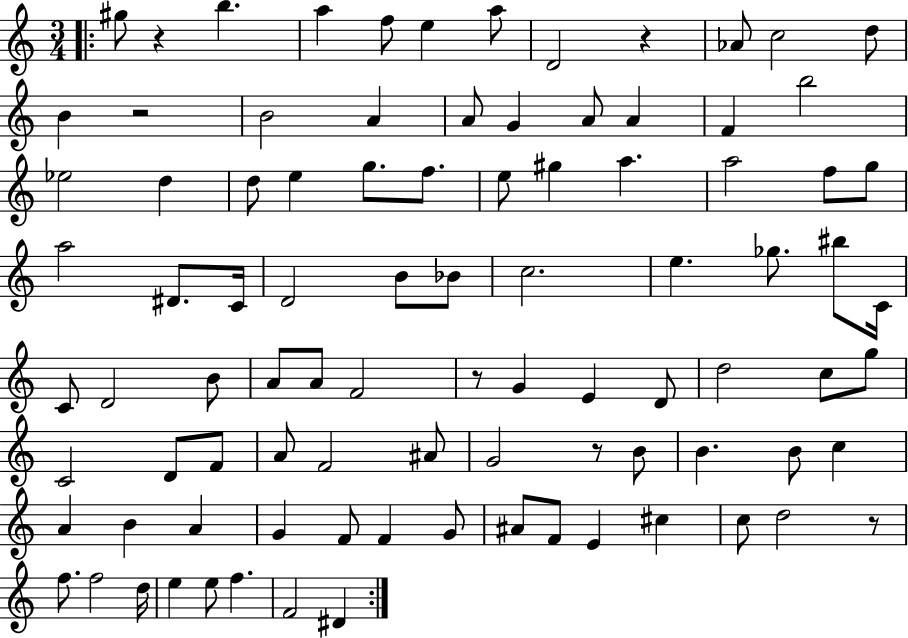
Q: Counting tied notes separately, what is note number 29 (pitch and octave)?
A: A5